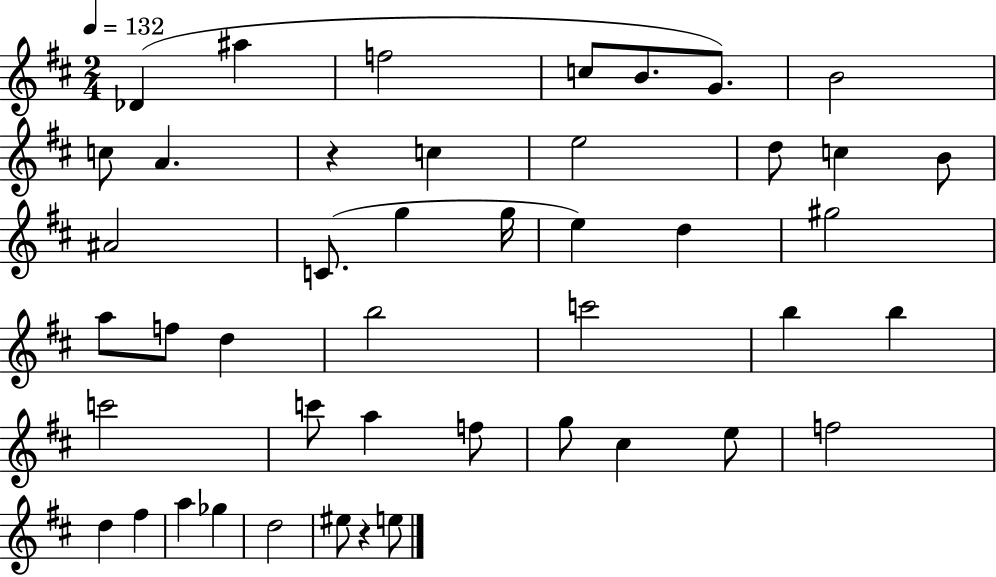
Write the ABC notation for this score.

X:1
T:
M:2/4
L:1/8
Q:1/4=132
K:D
(_D2 ^a2 | =f4 | =c B3/2 G3/2) | B4 |
=c A3 | z2 =c2 | e4 | d =c2 B |
^A4 | (=C3/2 g2 g/2 | e2) d2 | ^g4 |
a =f d2 | b4 | =c'4 | b2 b2 |
=c'4 | =c' a2 =f | g c2 e | =f4 |
d2 f2 | a2 _g2 | d4 | ^e z2 =e |]